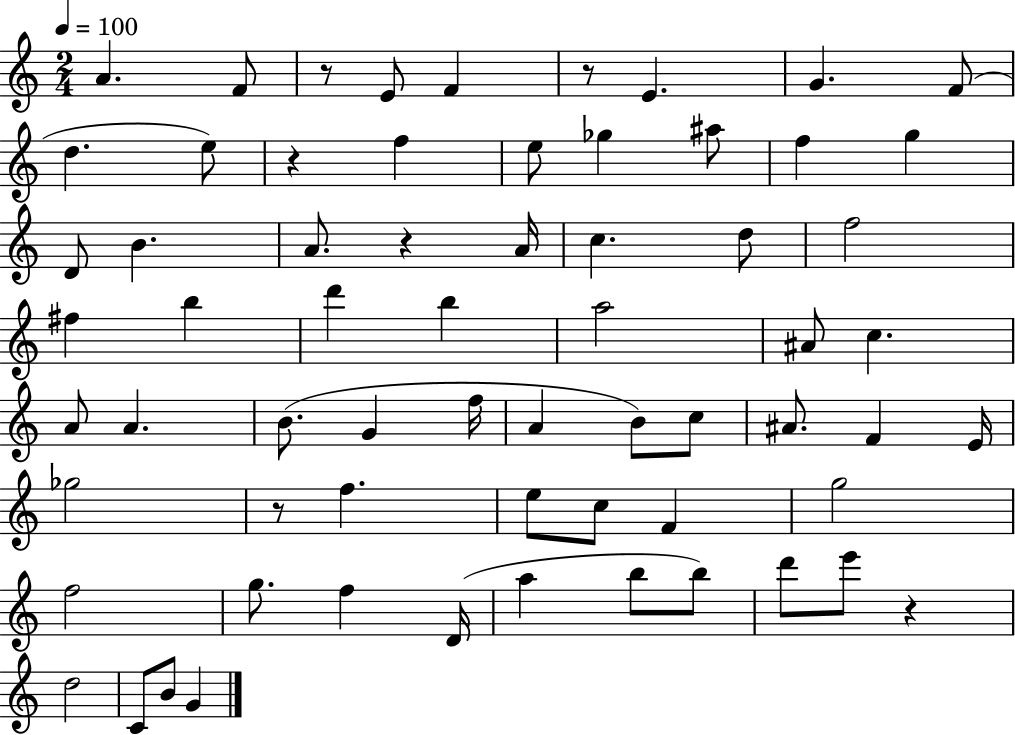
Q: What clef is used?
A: treble